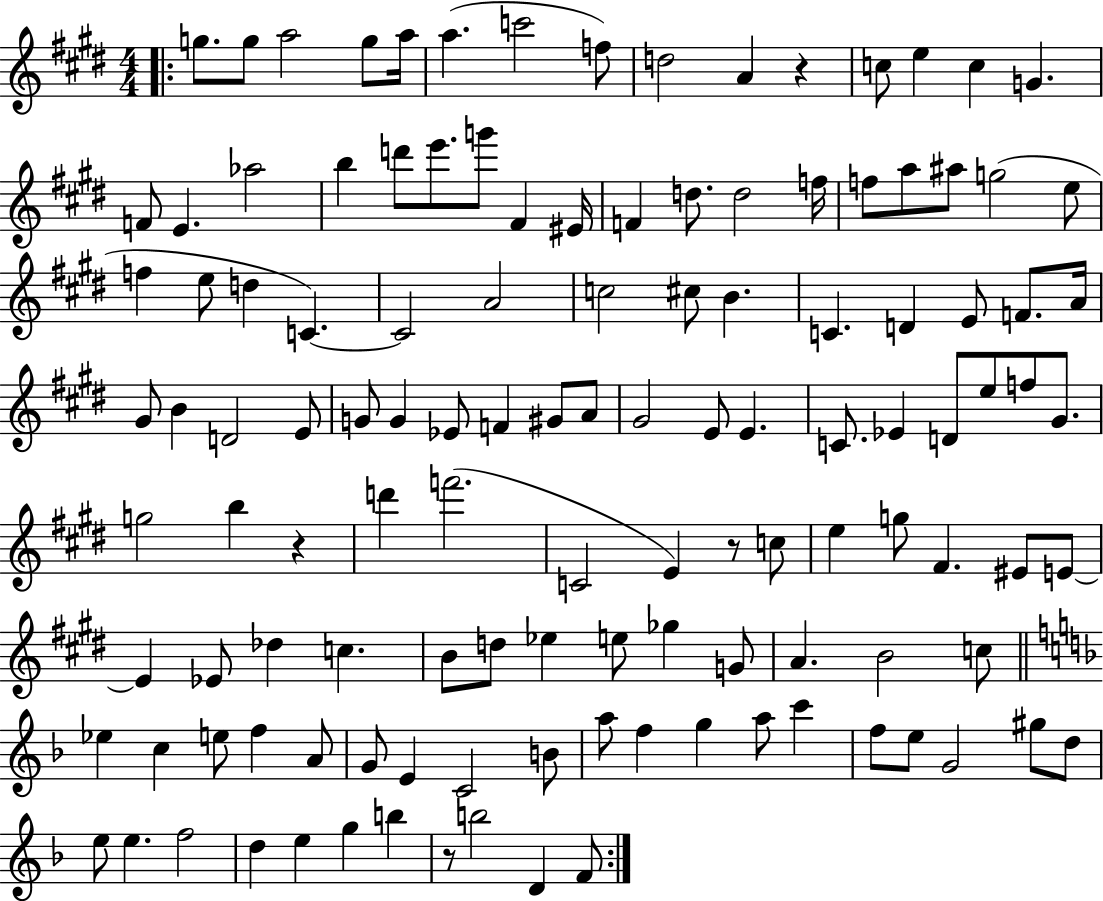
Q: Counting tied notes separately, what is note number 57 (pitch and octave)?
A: G#4